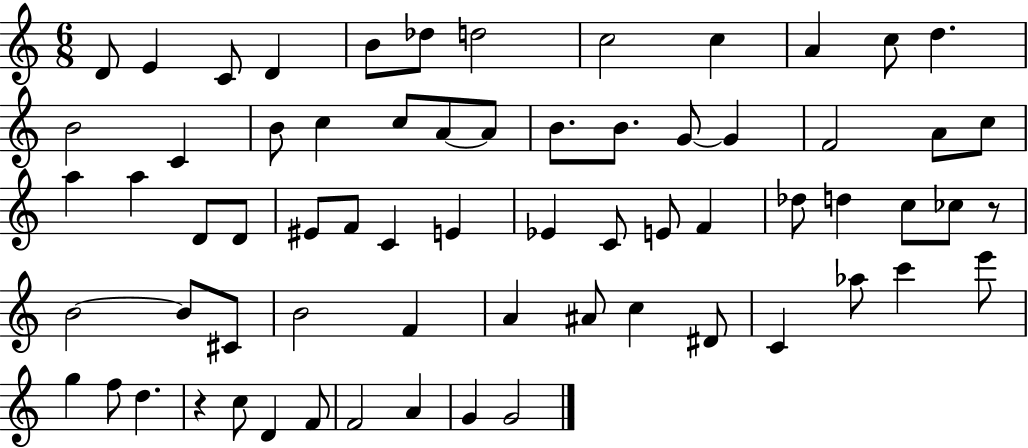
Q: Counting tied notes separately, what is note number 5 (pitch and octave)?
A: B4